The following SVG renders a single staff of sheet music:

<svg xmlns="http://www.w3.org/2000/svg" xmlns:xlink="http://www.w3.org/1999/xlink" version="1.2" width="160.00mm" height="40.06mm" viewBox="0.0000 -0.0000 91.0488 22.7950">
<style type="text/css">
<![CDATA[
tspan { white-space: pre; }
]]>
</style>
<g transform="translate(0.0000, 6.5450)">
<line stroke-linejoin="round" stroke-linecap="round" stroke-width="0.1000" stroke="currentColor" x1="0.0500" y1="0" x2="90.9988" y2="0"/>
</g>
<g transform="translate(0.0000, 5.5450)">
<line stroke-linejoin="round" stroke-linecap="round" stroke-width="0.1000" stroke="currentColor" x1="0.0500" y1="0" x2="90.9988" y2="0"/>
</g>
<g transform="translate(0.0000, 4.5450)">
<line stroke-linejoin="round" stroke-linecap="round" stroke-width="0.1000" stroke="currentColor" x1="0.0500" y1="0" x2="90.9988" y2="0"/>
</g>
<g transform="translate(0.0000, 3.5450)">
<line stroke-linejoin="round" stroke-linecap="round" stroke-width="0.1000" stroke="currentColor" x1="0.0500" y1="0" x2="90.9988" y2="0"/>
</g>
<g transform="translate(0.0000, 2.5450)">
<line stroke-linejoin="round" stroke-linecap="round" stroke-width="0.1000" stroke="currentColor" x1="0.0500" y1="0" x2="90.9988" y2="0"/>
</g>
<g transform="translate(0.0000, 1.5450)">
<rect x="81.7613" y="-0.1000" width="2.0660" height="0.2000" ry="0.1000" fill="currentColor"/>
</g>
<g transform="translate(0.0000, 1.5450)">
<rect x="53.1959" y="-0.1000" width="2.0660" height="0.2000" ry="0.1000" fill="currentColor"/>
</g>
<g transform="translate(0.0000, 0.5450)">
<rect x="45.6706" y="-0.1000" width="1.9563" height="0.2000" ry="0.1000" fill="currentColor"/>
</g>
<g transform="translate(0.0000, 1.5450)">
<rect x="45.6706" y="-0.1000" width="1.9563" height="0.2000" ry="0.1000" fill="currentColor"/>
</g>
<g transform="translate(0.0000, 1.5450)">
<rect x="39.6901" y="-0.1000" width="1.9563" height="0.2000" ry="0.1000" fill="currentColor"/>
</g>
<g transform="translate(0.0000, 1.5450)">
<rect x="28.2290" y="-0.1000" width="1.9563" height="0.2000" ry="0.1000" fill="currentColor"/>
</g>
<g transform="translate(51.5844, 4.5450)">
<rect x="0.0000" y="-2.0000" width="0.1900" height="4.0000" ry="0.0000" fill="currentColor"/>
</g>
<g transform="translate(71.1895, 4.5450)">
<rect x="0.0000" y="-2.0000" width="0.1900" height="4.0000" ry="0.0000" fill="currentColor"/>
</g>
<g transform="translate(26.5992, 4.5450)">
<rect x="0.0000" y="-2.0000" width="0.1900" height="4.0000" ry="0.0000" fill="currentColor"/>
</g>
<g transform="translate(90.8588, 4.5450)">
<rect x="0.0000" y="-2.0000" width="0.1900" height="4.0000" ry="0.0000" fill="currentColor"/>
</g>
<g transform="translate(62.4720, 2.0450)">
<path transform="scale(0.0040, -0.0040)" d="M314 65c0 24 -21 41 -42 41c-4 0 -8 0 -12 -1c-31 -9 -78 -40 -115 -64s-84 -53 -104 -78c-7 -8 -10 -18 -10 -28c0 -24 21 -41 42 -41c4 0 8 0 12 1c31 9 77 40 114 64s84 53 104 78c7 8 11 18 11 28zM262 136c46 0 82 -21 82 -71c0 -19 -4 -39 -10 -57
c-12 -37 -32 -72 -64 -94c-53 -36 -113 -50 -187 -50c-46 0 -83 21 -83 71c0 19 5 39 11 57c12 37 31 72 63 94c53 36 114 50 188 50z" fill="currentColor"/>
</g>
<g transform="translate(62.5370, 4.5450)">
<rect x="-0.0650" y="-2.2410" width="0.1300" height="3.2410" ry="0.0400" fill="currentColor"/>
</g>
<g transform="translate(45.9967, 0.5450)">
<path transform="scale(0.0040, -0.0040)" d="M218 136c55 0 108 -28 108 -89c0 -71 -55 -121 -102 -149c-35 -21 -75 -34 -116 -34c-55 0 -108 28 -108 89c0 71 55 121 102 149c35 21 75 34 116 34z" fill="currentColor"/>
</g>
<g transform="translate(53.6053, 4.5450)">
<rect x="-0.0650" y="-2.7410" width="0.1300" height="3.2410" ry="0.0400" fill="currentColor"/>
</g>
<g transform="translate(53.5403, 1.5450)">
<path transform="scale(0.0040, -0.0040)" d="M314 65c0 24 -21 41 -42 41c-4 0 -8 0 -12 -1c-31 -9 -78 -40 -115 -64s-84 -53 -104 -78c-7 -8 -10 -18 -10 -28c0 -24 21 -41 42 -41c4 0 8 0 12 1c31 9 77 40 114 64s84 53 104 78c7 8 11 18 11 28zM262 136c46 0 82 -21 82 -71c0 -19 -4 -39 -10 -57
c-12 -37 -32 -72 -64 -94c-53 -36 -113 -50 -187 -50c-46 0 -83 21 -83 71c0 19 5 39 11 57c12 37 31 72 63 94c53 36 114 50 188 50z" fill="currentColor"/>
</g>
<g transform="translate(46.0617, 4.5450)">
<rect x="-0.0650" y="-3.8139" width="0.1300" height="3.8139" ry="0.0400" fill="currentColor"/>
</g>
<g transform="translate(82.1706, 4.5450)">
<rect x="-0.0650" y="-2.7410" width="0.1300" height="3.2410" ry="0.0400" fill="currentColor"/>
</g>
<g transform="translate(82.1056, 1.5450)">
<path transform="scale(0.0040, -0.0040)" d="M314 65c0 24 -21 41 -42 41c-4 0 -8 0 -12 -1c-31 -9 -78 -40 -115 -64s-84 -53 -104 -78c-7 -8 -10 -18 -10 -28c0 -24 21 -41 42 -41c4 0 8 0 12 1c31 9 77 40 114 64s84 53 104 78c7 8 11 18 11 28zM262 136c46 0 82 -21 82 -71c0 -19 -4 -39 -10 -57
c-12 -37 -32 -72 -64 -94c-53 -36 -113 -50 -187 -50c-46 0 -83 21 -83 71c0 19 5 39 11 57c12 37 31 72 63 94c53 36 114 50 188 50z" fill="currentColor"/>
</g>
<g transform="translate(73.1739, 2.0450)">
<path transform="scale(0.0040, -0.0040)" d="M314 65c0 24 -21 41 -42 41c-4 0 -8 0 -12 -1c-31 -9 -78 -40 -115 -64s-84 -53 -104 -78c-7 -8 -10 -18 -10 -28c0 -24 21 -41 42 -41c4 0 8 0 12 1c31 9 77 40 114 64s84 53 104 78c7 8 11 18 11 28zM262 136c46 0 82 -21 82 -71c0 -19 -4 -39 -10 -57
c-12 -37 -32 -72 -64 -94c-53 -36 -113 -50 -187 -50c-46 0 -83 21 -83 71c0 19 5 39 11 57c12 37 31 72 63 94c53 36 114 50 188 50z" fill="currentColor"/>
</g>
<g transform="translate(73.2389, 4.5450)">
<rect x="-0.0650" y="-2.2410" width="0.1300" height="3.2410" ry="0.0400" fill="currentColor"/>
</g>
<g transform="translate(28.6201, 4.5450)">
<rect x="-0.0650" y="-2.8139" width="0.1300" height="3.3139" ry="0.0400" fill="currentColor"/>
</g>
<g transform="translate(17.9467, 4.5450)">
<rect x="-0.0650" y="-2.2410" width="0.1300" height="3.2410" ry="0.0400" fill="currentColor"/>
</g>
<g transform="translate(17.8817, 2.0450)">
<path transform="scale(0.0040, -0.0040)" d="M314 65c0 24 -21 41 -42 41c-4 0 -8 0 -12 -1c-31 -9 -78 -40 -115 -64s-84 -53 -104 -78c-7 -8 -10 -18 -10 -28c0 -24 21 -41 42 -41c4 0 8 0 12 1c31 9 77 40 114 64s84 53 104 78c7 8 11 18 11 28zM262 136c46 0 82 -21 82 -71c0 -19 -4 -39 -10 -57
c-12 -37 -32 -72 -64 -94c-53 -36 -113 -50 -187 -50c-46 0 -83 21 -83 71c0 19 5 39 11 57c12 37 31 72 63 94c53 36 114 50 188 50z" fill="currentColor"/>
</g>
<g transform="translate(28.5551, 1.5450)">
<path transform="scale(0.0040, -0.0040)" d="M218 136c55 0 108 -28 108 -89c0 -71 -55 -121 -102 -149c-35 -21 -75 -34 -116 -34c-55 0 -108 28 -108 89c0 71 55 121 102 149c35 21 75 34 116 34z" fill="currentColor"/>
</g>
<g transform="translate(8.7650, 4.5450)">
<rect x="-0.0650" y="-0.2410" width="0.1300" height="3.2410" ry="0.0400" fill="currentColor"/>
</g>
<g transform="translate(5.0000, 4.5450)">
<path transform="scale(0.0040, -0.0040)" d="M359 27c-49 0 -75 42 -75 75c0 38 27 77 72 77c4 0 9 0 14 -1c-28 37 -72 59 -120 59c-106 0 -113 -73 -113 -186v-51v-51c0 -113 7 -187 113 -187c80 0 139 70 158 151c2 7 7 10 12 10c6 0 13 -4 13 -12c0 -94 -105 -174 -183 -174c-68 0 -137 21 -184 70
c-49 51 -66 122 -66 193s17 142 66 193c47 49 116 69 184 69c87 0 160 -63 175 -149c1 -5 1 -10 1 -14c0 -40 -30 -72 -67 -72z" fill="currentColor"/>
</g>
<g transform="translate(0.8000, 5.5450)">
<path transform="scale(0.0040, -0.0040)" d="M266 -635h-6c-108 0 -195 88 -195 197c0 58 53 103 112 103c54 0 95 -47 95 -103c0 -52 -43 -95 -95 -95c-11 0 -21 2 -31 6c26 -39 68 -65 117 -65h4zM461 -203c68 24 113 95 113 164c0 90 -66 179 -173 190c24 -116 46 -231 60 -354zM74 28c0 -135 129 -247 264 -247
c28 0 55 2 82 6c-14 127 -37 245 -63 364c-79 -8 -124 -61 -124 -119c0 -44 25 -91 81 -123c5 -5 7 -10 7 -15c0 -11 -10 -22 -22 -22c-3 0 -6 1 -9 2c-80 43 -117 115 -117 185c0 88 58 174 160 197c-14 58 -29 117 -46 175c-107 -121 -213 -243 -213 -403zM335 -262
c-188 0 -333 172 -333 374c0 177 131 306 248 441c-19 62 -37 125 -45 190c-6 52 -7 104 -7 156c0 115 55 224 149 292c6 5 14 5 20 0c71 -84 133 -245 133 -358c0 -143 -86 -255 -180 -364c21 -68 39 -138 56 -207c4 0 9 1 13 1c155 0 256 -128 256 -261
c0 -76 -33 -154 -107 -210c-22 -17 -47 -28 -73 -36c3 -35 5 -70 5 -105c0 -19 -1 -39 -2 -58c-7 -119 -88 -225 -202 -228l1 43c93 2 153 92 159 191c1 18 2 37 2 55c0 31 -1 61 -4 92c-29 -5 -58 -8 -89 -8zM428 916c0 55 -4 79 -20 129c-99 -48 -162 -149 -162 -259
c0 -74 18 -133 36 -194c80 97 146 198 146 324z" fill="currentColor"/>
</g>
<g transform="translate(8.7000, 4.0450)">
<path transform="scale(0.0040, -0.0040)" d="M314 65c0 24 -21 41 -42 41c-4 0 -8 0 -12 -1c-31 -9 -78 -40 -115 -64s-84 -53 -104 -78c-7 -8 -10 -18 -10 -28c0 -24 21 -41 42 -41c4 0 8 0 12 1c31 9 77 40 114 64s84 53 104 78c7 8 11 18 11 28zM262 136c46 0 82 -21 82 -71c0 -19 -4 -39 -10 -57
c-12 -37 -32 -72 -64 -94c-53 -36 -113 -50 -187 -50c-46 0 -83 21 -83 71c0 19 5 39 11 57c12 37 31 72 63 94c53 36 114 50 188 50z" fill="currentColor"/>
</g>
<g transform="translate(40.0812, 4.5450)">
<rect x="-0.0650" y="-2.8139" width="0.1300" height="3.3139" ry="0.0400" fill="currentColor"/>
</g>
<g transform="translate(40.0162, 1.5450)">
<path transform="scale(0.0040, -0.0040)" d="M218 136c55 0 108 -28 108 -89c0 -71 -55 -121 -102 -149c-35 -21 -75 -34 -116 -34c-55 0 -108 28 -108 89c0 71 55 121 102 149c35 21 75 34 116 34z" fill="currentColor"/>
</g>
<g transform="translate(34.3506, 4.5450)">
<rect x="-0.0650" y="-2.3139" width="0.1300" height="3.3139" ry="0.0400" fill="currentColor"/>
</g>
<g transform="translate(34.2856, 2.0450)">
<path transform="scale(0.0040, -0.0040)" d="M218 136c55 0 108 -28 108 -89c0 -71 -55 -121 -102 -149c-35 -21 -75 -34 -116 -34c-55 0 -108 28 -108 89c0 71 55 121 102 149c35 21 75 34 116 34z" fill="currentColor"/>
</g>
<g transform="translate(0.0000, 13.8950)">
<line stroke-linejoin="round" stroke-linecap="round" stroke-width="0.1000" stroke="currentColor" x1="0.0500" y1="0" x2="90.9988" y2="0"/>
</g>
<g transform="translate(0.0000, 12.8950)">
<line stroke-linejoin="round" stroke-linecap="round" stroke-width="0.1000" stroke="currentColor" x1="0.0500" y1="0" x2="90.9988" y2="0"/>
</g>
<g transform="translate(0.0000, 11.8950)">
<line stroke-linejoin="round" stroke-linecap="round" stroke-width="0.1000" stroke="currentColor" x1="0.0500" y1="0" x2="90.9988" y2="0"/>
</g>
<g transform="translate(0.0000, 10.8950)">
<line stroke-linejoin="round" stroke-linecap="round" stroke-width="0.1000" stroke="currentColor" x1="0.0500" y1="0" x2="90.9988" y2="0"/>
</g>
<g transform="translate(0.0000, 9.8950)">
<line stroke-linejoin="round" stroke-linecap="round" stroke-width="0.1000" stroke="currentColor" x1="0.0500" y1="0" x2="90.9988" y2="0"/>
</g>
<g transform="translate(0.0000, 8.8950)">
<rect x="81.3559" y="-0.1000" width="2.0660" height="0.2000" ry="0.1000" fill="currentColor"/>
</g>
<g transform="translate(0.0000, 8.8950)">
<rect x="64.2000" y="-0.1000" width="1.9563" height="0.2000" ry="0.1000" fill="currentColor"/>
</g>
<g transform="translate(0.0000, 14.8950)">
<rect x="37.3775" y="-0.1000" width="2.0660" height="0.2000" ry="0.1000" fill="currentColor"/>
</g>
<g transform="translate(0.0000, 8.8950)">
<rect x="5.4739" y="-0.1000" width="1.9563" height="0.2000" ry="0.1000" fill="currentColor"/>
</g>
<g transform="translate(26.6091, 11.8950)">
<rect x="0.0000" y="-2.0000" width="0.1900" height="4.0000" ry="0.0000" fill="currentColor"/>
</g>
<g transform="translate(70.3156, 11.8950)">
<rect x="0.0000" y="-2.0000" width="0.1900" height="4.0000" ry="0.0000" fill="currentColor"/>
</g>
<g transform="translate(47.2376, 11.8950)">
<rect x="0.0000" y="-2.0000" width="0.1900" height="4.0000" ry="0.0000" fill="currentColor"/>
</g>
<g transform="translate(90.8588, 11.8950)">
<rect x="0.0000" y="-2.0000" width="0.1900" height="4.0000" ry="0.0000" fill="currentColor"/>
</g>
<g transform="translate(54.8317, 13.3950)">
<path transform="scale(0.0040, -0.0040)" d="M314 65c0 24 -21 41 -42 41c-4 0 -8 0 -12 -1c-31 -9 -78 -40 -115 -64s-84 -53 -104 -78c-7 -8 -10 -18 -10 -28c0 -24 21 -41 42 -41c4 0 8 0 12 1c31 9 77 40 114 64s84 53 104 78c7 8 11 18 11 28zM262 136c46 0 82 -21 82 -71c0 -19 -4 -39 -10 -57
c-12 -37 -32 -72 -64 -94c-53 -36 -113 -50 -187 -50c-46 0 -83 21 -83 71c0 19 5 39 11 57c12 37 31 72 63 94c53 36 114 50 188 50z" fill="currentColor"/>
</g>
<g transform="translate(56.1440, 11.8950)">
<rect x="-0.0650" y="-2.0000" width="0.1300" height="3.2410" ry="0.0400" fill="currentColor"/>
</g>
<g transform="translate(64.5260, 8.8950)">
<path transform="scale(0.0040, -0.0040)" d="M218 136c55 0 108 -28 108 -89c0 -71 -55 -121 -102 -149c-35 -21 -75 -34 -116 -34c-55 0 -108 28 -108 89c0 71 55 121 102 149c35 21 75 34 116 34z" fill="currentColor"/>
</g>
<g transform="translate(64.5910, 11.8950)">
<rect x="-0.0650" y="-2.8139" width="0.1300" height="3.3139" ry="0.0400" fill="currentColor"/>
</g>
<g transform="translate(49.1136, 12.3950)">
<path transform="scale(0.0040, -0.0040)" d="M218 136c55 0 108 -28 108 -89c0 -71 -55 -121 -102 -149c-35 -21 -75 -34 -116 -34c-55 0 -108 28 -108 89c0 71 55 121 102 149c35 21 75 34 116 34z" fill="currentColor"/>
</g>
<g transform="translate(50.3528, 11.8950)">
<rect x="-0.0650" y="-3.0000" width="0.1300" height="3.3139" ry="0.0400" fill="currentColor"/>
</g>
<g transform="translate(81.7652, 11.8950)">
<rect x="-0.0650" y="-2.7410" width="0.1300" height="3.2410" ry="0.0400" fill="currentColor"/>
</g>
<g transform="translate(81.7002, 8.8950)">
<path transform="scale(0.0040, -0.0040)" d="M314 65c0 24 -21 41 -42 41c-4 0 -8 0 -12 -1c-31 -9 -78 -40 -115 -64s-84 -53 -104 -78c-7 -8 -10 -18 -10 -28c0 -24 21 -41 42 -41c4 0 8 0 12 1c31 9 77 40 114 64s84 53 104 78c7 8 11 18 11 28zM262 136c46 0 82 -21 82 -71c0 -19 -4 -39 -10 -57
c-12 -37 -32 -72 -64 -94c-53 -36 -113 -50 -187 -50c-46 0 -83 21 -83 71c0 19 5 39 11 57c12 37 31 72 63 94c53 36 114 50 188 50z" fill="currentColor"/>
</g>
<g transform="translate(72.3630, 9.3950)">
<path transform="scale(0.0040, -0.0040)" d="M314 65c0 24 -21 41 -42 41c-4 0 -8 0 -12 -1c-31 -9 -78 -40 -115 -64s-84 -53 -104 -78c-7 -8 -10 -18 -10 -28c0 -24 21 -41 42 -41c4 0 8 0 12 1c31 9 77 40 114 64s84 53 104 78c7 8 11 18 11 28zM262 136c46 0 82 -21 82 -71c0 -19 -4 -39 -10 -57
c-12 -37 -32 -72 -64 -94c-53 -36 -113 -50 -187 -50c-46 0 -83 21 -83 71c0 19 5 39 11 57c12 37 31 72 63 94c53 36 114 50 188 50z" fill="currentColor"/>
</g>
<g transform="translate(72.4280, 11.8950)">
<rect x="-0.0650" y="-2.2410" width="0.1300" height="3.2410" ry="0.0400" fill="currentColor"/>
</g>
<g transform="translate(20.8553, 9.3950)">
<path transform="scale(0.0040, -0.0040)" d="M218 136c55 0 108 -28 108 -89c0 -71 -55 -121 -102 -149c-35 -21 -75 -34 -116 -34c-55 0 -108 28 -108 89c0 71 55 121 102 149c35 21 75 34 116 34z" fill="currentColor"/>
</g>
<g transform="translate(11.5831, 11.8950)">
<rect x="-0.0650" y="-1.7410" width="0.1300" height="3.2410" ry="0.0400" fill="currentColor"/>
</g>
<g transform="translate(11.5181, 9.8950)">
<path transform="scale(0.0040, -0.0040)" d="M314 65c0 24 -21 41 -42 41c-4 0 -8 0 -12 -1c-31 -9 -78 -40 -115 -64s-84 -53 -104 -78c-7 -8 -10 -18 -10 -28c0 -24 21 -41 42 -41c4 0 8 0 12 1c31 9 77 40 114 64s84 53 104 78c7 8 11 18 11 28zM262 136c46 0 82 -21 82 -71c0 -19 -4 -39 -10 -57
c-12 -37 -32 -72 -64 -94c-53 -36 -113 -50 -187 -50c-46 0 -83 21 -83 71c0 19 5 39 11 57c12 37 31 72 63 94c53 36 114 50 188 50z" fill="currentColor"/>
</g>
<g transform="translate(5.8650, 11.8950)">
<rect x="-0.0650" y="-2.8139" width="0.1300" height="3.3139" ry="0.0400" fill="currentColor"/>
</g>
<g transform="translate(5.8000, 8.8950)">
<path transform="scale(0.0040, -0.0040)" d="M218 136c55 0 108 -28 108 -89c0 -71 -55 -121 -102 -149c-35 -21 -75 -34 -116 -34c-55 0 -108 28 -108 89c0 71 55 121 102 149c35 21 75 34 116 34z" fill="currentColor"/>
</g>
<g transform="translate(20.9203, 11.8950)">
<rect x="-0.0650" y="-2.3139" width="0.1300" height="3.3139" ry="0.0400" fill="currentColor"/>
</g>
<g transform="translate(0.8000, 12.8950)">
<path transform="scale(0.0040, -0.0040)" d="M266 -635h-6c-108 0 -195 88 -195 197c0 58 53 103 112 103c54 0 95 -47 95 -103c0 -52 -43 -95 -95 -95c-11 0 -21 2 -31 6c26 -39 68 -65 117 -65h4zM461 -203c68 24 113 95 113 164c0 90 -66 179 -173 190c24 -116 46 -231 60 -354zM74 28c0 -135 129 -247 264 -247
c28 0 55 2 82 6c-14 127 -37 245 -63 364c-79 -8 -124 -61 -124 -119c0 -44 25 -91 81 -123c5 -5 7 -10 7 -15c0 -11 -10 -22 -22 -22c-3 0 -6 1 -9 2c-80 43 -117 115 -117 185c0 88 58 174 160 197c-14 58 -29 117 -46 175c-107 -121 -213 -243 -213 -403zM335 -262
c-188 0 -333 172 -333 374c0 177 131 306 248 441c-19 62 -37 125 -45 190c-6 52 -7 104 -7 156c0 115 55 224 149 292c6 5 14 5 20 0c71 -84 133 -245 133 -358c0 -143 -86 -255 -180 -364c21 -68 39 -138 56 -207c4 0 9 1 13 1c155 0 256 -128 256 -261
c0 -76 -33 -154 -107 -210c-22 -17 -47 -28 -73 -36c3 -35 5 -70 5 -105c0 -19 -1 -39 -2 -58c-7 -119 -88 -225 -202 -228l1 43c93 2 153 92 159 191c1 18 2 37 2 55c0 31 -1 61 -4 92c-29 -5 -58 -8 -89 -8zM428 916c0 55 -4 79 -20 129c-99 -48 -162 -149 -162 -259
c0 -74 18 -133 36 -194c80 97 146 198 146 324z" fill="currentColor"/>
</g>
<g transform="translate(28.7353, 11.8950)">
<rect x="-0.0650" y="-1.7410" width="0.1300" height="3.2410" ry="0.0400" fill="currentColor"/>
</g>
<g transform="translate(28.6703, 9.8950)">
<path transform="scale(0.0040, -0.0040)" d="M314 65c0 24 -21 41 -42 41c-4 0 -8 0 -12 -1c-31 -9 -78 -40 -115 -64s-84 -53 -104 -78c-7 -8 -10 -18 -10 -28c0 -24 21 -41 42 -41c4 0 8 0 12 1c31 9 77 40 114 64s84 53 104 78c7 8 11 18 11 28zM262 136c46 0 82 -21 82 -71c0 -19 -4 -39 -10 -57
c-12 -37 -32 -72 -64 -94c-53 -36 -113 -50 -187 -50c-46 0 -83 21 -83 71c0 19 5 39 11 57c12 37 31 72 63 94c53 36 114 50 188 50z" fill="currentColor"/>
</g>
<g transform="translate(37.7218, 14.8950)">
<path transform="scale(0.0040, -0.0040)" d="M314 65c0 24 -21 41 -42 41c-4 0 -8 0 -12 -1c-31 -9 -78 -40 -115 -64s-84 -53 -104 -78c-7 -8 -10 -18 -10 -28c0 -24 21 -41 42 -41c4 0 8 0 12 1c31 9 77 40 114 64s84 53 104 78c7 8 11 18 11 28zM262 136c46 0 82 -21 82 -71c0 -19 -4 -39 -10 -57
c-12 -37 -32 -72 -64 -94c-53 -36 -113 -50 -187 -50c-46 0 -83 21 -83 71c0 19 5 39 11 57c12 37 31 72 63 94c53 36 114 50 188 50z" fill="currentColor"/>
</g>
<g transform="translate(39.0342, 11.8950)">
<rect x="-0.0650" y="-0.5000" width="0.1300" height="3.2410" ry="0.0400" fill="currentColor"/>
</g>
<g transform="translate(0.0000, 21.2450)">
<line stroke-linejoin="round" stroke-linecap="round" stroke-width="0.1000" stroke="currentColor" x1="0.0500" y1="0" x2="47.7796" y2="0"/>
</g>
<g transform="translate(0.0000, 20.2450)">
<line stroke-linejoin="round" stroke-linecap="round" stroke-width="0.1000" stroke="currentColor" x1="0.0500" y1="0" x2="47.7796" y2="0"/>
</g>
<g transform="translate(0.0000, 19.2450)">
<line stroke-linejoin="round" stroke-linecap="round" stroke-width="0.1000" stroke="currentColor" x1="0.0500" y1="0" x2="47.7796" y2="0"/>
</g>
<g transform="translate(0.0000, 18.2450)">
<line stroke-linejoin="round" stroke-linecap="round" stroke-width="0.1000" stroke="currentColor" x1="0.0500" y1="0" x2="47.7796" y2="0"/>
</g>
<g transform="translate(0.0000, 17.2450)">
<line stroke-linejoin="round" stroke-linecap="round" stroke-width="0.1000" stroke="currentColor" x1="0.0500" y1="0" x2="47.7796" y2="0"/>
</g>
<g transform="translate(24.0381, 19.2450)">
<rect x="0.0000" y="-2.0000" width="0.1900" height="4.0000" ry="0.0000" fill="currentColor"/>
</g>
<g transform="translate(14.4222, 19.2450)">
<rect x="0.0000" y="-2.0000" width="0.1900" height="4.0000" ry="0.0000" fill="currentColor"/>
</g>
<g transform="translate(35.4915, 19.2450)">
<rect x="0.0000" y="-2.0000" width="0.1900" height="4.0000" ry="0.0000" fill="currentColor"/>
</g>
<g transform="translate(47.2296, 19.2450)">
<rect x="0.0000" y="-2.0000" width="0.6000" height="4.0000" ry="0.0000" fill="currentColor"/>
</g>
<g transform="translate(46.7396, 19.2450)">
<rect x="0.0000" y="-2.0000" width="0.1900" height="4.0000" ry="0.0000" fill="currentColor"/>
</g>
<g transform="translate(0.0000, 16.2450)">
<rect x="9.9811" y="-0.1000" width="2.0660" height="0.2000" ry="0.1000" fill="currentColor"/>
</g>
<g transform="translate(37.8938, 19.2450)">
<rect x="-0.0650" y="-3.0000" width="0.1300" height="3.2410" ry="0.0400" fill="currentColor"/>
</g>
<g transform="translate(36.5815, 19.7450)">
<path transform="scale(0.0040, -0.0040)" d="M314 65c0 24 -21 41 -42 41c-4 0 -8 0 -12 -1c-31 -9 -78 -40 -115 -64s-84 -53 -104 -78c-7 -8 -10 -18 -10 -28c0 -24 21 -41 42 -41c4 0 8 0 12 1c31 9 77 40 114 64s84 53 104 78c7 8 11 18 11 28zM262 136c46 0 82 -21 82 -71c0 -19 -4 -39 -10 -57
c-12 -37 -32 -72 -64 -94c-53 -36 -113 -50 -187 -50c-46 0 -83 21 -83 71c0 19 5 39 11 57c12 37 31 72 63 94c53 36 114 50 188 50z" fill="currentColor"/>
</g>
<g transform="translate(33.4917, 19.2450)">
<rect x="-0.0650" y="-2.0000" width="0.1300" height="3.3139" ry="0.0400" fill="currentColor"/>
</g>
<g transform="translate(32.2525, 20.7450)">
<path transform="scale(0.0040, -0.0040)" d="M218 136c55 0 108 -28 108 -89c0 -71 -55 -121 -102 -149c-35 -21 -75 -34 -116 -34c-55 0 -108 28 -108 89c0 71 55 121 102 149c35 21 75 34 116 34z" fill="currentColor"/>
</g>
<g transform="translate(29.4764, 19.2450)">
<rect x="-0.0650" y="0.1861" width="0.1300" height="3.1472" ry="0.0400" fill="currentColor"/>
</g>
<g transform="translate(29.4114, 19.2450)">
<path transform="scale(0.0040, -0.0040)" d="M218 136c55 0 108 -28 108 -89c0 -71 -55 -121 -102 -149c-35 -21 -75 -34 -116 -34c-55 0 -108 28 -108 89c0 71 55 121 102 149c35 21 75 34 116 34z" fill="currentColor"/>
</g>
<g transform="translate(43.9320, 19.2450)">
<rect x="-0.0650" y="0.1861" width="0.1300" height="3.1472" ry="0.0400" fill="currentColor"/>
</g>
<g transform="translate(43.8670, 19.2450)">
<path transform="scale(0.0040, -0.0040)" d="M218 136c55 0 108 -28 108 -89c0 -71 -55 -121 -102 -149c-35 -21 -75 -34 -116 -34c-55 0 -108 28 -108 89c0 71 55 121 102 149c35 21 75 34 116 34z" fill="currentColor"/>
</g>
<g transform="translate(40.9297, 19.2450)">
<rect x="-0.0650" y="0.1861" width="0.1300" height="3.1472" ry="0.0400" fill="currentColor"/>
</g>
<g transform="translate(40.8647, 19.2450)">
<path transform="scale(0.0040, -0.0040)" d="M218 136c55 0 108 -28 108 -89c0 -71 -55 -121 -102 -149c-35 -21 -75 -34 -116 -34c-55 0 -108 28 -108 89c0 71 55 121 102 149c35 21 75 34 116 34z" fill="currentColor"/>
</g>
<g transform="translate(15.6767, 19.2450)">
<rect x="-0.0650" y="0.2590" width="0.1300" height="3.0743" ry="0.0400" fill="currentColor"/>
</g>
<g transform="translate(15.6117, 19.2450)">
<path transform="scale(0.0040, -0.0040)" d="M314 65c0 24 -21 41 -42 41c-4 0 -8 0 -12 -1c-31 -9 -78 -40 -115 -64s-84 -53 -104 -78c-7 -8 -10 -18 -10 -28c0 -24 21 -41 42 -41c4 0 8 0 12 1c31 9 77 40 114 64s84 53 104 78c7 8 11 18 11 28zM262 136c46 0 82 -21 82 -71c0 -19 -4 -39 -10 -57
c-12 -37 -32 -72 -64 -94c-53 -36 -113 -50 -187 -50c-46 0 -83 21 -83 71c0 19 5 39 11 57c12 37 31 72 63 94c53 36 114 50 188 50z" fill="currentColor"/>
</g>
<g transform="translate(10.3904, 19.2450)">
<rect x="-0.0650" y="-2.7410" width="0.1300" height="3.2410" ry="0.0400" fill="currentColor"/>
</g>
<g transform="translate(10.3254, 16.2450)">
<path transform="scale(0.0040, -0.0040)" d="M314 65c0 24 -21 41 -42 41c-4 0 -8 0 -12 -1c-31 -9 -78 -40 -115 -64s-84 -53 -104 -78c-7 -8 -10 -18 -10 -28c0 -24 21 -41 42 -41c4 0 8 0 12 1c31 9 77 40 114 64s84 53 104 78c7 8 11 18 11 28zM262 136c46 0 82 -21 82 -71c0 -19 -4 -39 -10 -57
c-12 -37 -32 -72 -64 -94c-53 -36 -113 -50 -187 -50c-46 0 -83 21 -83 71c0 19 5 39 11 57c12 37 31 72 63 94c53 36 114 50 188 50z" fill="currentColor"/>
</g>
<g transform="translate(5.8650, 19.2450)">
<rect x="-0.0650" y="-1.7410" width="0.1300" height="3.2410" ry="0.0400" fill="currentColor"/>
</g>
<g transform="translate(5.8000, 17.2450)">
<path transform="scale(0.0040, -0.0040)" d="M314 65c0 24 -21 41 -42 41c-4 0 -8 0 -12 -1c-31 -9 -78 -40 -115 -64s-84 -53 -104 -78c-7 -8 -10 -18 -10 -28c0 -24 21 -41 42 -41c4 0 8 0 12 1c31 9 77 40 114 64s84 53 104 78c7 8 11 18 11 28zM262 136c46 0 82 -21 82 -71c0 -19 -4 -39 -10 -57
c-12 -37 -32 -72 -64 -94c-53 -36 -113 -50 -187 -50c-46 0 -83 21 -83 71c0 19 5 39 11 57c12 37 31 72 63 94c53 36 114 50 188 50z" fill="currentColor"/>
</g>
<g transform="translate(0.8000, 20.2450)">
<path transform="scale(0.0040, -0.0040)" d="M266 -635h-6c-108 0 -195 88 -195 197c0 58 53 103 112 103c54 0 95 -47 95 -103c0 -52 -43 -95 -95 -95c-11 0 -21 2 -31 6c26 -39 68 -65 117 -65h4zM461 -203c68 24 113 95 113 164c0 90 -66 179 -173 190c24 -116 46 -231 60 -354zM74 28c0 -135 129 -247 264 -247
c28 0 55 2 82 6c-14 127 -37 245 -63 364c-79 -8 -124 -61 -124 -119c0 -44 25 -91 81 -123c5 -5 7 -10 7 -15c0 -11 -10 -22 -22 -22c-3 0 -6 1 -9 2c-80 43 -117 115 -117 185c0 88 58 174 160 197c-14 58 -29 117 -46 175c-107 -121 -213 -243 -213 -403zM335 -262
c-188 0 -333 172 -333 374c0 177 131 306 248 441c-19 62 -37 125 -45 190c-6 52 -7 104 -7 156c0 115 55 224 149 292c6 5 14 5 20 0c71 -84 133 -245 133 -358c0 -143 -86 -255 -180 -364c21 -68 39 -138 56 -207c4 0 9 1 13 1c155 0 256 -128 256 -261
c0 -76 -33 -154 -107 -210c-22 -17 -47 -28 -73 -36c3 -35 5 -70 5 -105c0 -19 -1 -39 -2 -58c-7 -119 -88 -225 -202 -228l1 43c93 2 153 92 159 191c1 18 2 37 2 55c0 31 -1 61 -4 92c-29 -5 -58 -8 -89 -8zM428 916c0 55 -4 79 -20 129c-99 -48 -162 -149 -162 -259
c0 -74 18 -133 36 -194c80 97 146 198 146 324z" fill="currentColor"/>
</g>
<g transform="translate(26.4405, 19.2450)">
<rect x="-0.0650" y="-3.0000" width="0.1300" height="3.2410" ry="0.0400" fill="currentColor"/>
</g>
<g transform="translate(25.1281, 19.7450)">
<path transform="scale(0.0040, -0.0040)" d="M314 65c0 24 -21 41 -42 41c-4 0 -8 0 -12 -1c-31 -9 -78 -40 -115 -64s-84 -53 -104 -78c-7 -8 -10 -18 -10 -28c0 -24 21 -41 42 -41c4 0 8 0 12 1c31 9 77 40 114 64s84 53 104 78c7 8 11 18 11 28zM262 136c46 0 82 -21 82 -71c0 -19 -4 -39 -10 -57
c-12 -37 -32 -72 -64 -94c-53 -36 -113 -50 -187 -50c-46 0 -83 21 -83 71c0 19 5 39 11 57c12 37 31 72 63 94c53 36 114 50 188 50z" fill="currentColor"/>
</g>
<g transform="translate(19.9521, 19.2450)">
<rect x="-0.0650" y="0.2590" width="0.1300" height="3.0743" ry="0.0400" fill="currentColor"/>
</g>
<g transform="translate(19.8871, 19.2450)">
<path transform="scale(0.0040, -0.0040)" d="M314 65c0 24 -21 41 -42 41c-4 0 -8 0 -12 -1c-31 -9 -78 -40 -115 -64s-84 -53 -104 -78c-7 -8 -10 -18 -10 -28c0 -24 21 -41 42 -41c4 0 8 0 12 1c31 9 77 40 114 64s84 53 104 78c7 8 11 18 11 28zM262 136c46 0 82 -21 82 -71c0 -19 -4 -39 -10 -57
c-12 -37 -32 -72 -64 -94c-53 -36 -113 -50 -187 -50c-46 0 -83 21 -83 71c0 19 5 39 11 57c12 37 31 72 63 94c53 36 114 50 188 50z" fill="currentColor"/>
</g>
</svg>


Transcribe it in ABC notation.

X:1
T:
M:C
L:1/8
K:C
c4 g4 | a2 g2 a2 c'2 | a4 g4 | g4 a4 |
a2 f4 g2 | f4 C4 | A2 F4 a2 | g4 a4 |
f4 a4 | B4 B4 | A4 B2 F2 | A4 B2 B2 |]